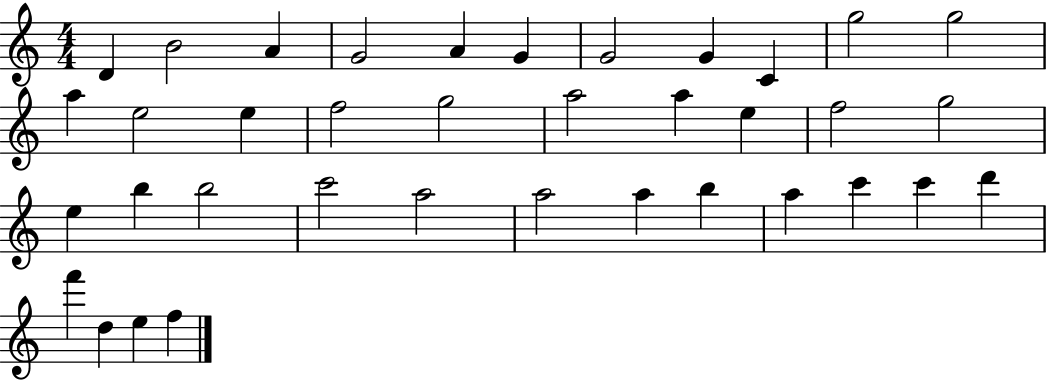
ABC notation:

X:1
T:
M:4/4
L:1/8
K:C
D2 B4 A2 | G4 A2 G2 | G4 G2 C2 | g4 g4 |
a2 e4 e2 | f4 g4 | a4 a2 e2 | f4 g4 |
e2 b2 b4 | c'4 a4 | a4 a2 b2 | a2 c'2 c'2 d'2 |
f'2 d2 e2 f2 |]